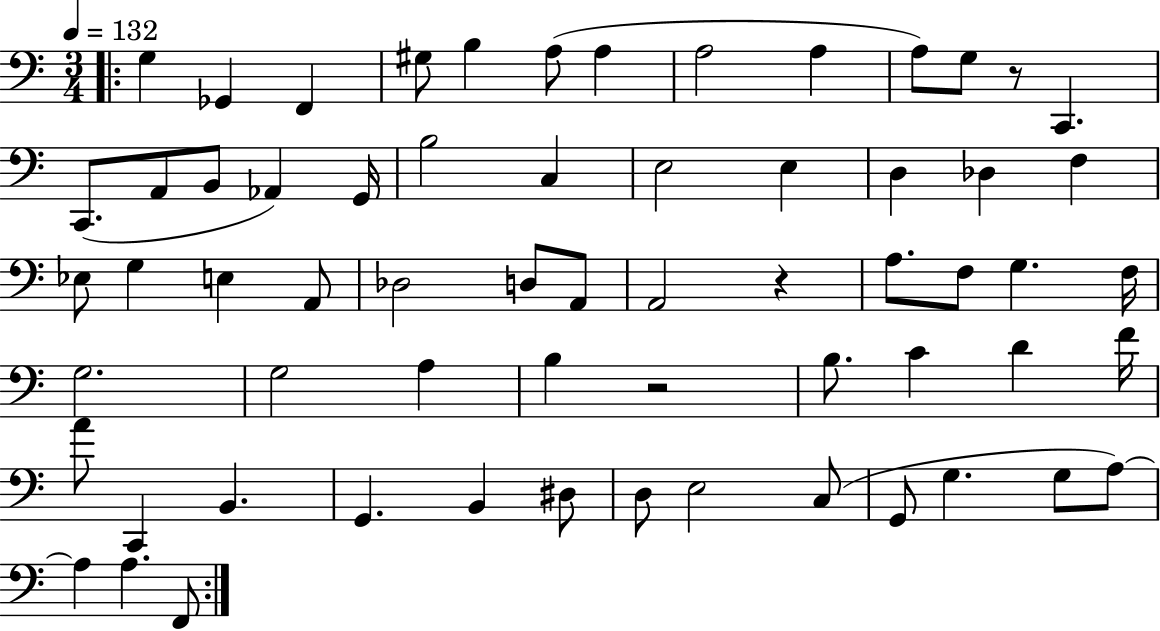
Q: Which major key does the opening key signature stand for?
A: C major